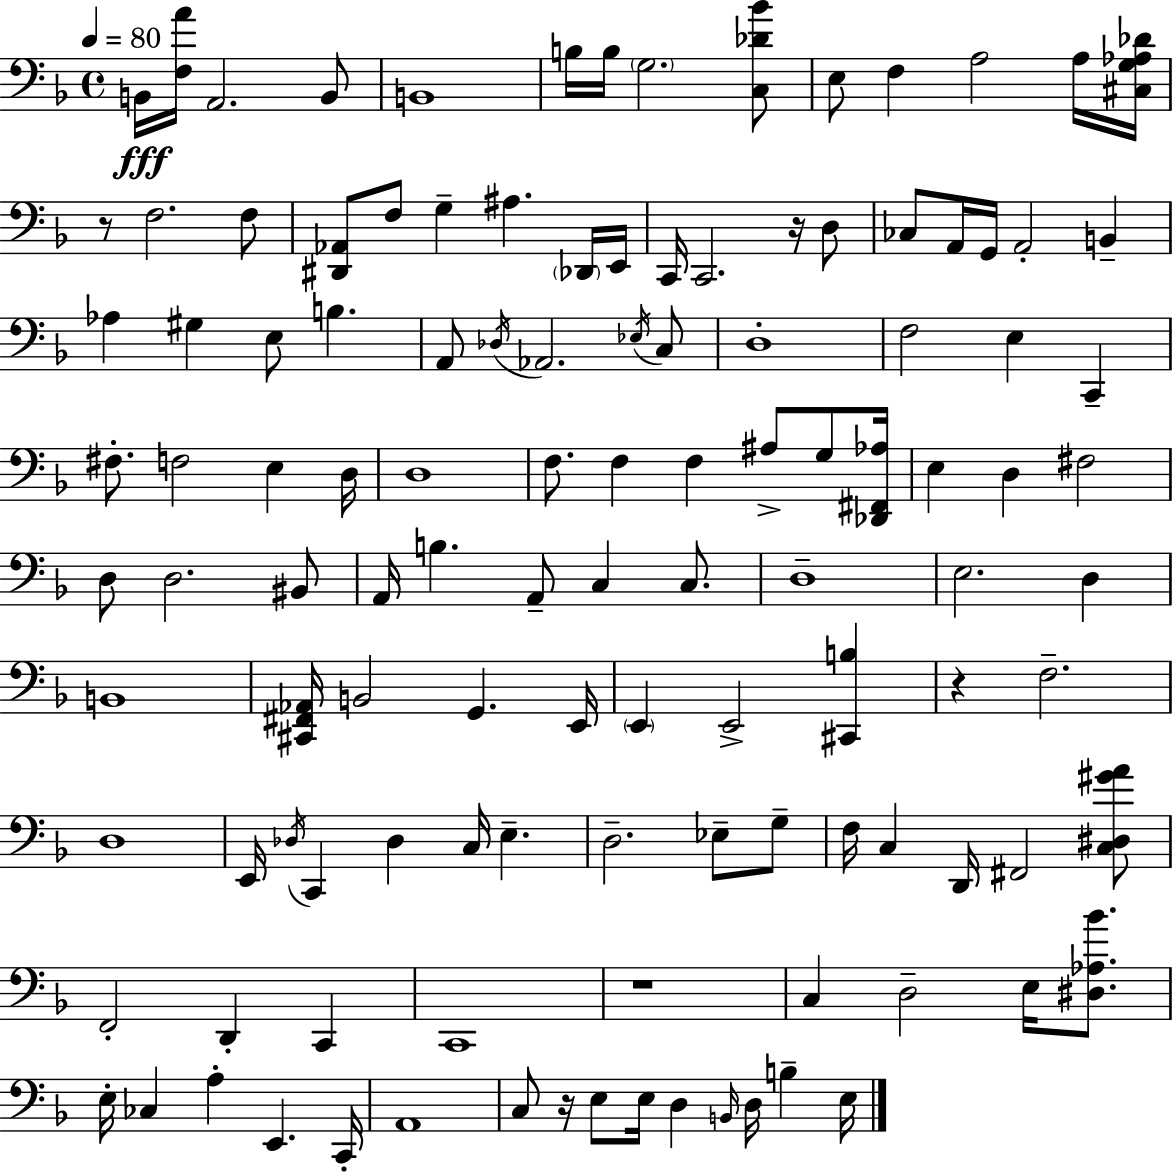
{
  \clef bass
  \time 4/4
  \defaultTimeSignature
  \key d \minor
  \tempo 4 = 80
  b,16\fff <f a'>16 a,2. b,8 | b,1 | b16 b16 \parenthesize g2. <c des' bes'>8 | e8 f4 a2 a16 <cis g aes des'>16 | \break r8 f2. f8 | <dis, aes,>8 f8 g4-- ais4. \parenthesize des,16 e,16 | c,16 c,2. r16 d8 | ces8 a,16 g,16 a,2-. b,4-- | \break aes4 gis4 e8 b4. | a,8 \acciaccatura { des16 } aes,2. \acciaccatura { ees16 } c8 | d1-. | f2 e4 c,4-- | \break fis8.-. f2 e4 d16 | d1 | f8. f4 f4 ais8-> g8 <des, fis, aes>16 | e4 d4 fis2 | \break d8 d2. bis,8 | a,16 b4. a,8-- c4 c8. | d1-- | e2. d4 | \break b,1 | <cis, fis, aes,>16 b,2 g,4. e,16 | \parenthesize e,4 e,2-> <cis, b>4 | r4 f2.-- | \break d1 | e,16 \acciaccatura { des16 } c,4 des4 c16 e4.-- | d2.-- ees8-- g8-- | f16 c4 d,16 fis,2 <c dis gis' a'>8 | \break f,2-. d,4-. c,4 | c,1 | r1 | c4 d2-- e16 <dis aes bes'>8. | \break e16-. ces4 a4-. e,4. c,16-. | a,1 | c8 r16 e8 e16 d4 \grace { b,16 } d16 b4-- e16 | \bar "|."
}